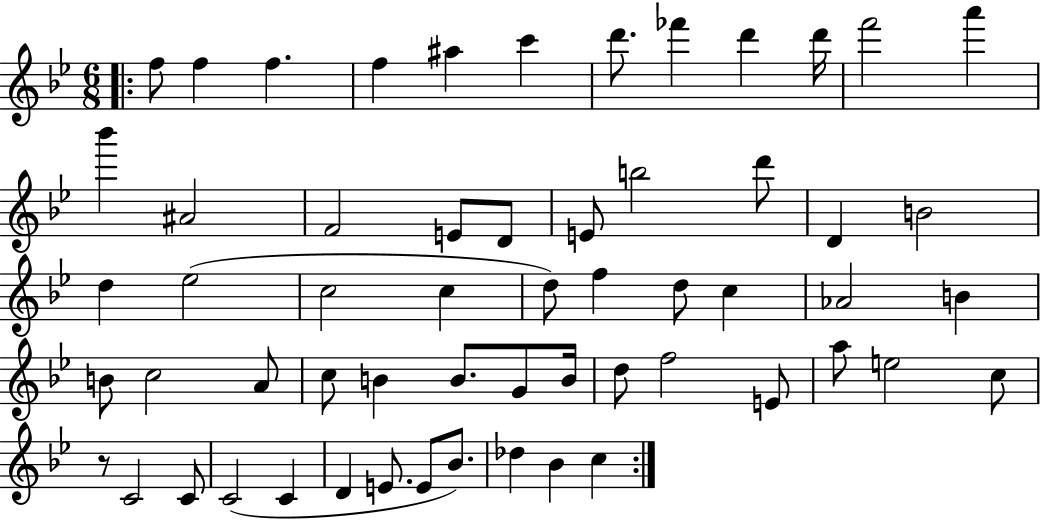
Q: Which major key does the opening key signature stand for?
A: Bb major